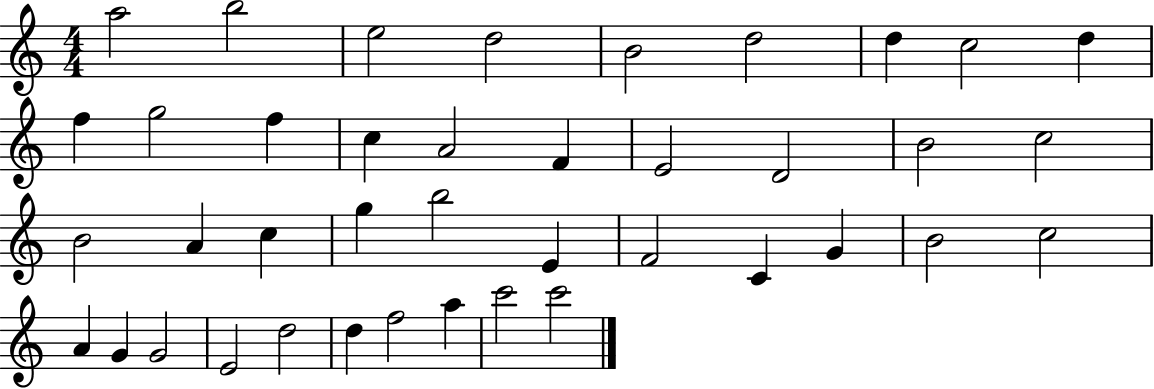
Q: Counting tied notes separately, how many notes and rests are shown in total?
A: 40